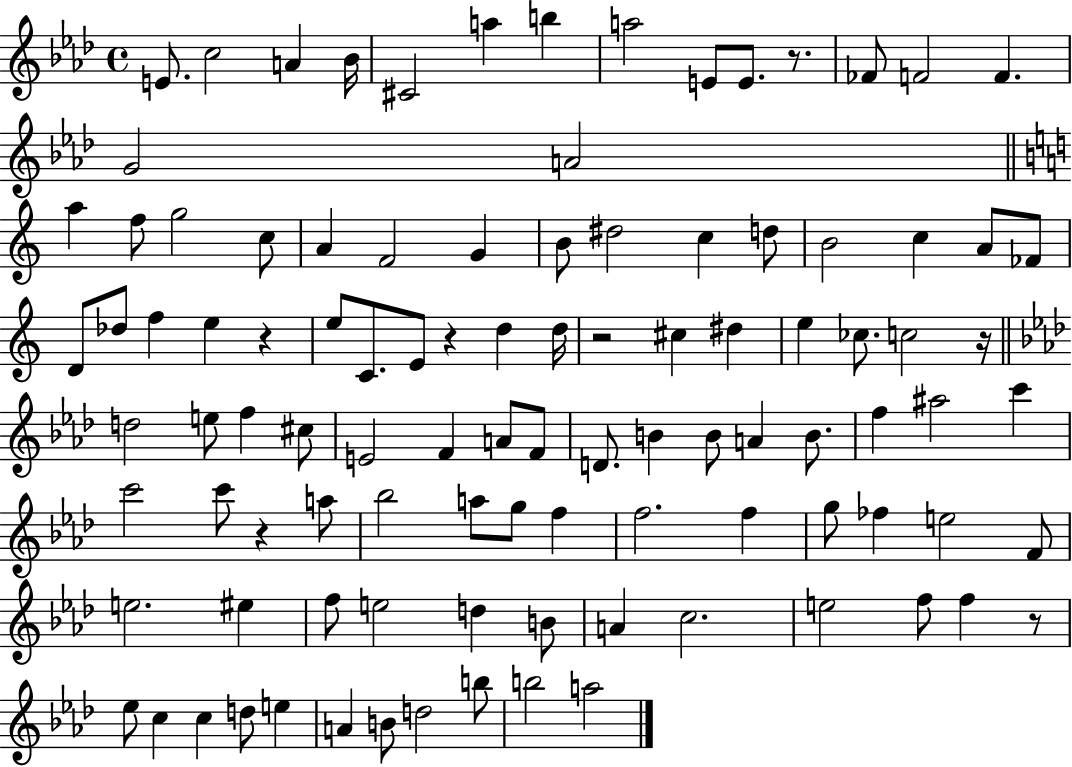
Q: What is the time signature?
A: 4/4